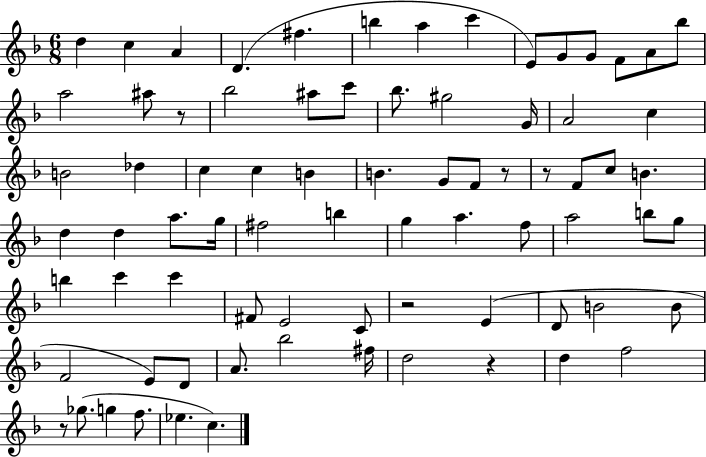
D5/q C5/q A4/q D4/q. F#5/q. B5/q A5/q C6/q E4/e G4/e G4/e F4/e A4/e Bb5/e A5/h A#5/e R/e Bb5/h A#5/e C6/e Bb5/e. G#5/h G4/s A4/h C5/q B4/h Db5/q C5/q C5/q B4/q B4/q. G4/e F4/e R/e R/e F4/e C5/e B4/q. D5/q D5/q A5/e. G5/s F#5/h B5/q G5/q A5/q. F5/e A5/h B5/e G5/e B5/q C6/q C6/q F#4/e E4/h C4/e R/h E4/q D4/e B4/h B4/e F4/h E4/e D4/e A4/e. Bb5/h F#5/s D5/h R/q D5/q F5/h R/e Gb5/e. G5/q F5/e. Eb5/q. C5/q.